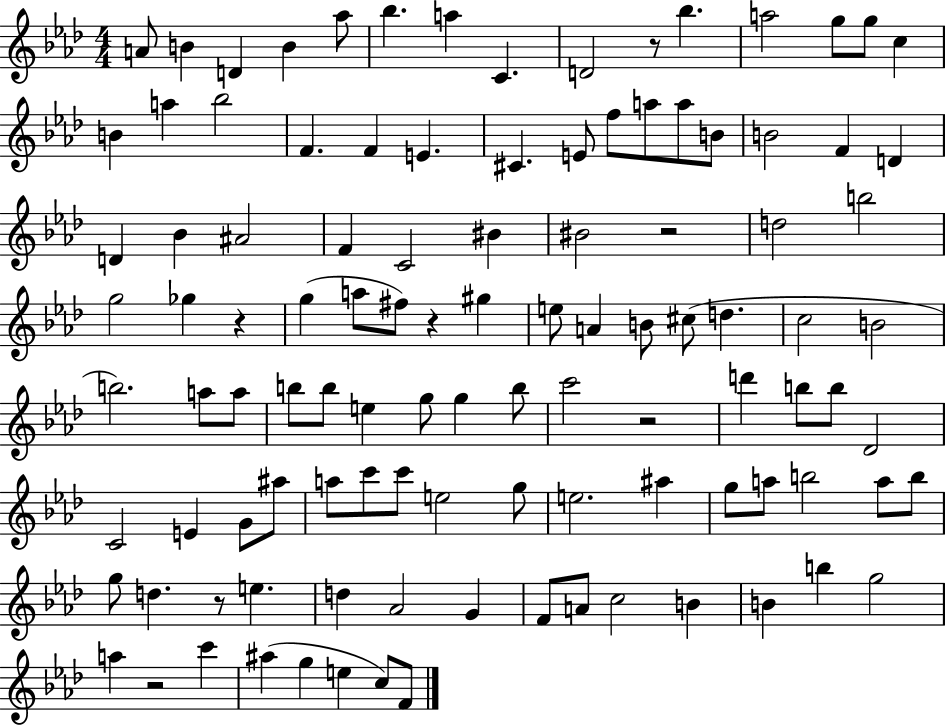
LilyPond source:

{
  \clef treble
  \numericTimeSignature
  \time 4/4
  \key aes \major
  a'8 b'4 d'4 b'4 aes''8 | bes''4. a''4 c'4. | d'2 r8 bes''4. | a''2 g''8 g''8 c''4 | \break b'4 a''4 bes''2 | f'4. f'4 e'4. | cis'4. e'8 f''8 a''8 a''8 b'8 | b'2 f'4 d'4 | \break d'4 bes'4 ais'2 | f'4 c'2 bis'4 | bis'2 r2 | d''2 b''2 | \break g''2 ges''4 r4 | g''4( a''8 fis''8) r4 gis''4 | e''8 a'4 b'8 cis''8( d''4. | c''2 b'2 | \break b''2.) a''8 a''8 | b''8 b''8 e''4 g''8 g''4 b''8 | c'''2 r2 | d'''4 b''8 b''8 des'2 | \break c'2 e'4 g'8 ais''8 | a''8 c'''8 c'''8 e''2 g''8 | e''2. ais''4 | g''8 a''8 b''2 a''8 b''8 | \break g''8 d''4. r8 e''4. | d''4 aes'2 g'4 | f'8 a'8 c''2 b'4 | b'4 b''4 g''2 | \break a''4 r2 c'''4 | ais''4( g''4 e''4 c''8) f'8 | \bar "|."
}